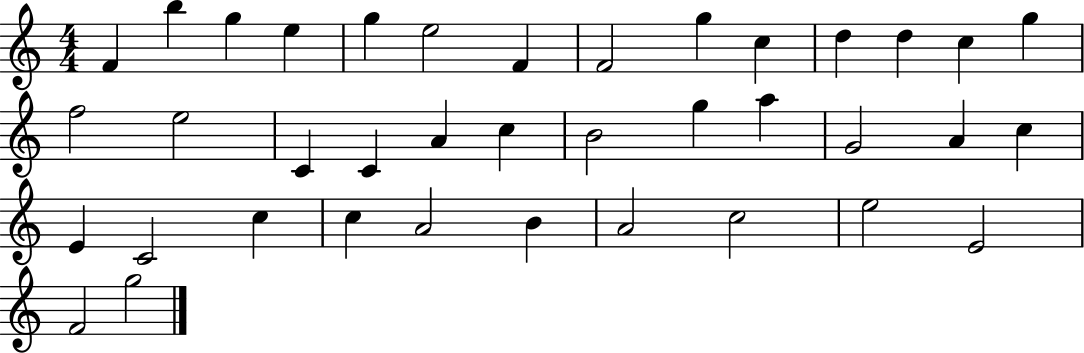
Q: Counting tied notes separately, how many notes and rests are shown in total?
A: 38